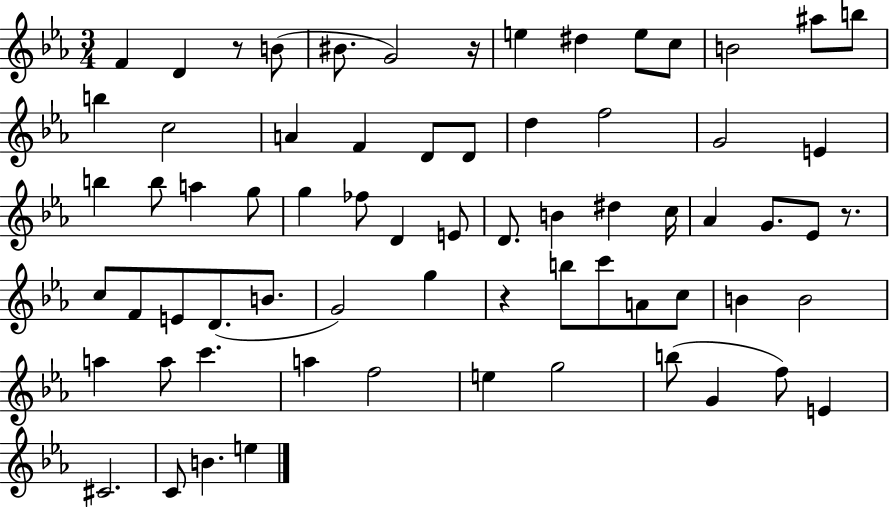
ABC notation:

X:1
T:
M:3/4
L:1/8
K:Eb
F2 D2 z (=B | ^B3/2 G4) z/2 | =e2 ^d2 =e c | =B4 ^a =b |
=b2 c4 | =A2 F2 D D | d2 f4 | G4 =E2 |
=b2 =b =a2 g | g2 _f D2 =E | D3/2 =B2 ^d2 c/2 | A2 G3/2 E z3/2 |
c F =E (D3/2 =B3/2 | G4) g2 | z2 =b c' =A c | =B2 =B4 |
=a2 =a c'3 | =a2 f4 | =e2 g4 | (=b G2 f) =E2 |
^C6 | C =B3 =e2 |]